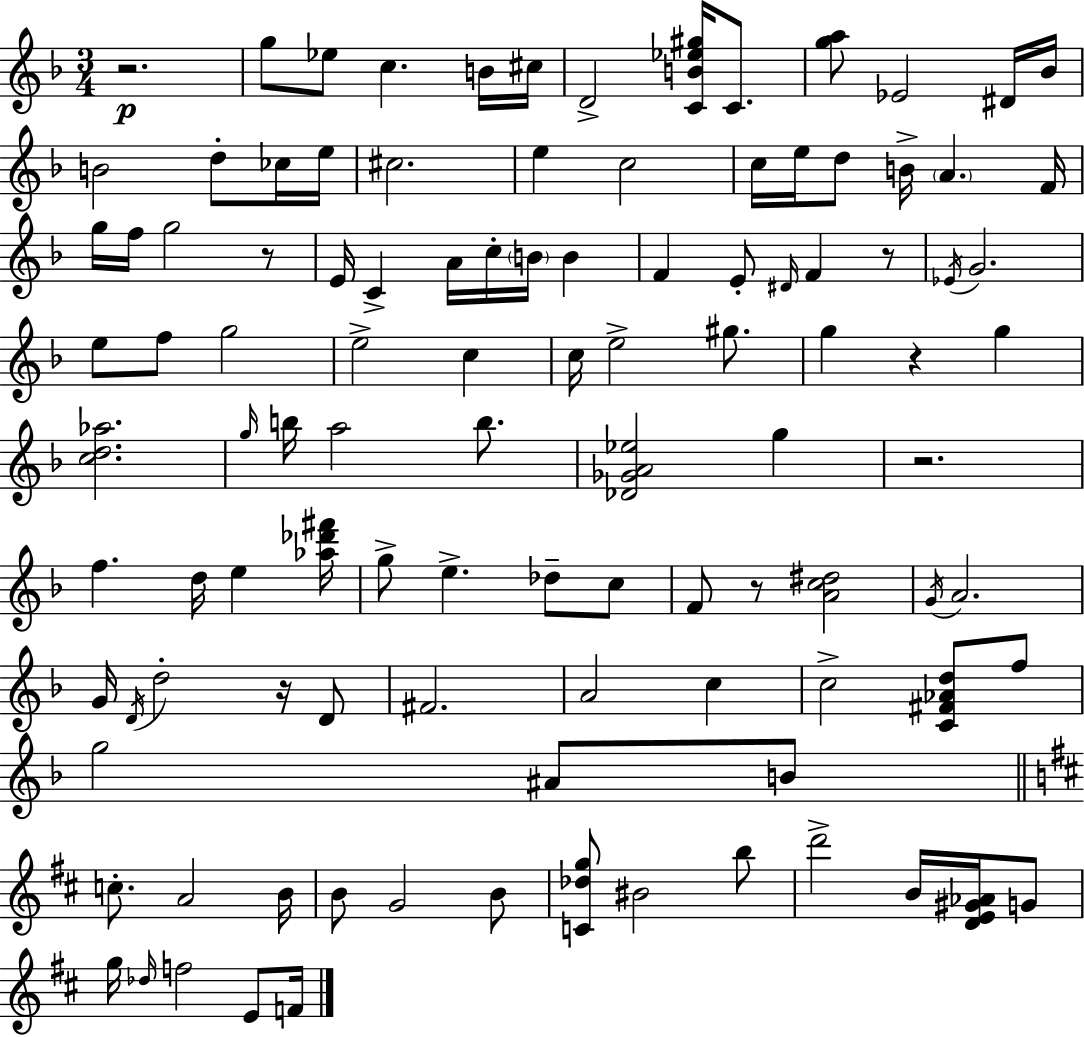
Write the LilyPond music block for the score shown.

{
  \clef treble
  \numericTimeSignature
  \time 3/4
  \key f \major
  r2.\p | g''8 ees''8 c''4. b'16 cis''16 | d'2-> <c' b' ees'' gis''>16 c'8. | <g'' a''>8 ees'2 dis'16 bes'16 | \break b'2 d''8-. ces''16 e''16 | cis''2. | e''4 c''2 | c''16 e''16 d''8 b'16-> \parenthesize a'4. f'16 | \break g''16 f''16 g''2 r8 | e'16 c'4-> a'16 c''16-. \parenthesize b'16 b'4 | f'4 e'8-. \grace { dis'16 } f'4 r8 | \acciaccatura { ees'16 } g'2. | \break e''8 f''8 g''2 | e''2-> c''4 | c''16 e''2-> gis''8. | g''4 r4 g''4 | \break <c'' d'' aes''>2. | \grace { g''16 } b''16 a''2 b''8. | <des' ges' a' ees''>2 g''4 | r2. | \break f''4. d''16 e''4 <aes'' des''' fis'''>16 | g''8-> e''4.-> des''8-- c''8 | f'8 r8 <a' c'' dis''>2 | \acciaccatura { g'16 } a'2. | \break g'16 \acciaccatura { d'16 } d''2-. r16 d'8 | fis'2. | a'2 c''4 | c''2-> <c' fis' aes' d''>8 f''8 | \break g''2 ais'8 b'8 | \bar "||" \break \key d \major c''8.-. a'2 b'16 | b'8 g'2 b'8 | <c' des'' g''>8 bis'2 b''8 | d'''2-> b'16 <d' e' gis' aes'>16 g'8 | \break g''16 \grace { des''16 } f''2 e'8 f'16 | \bar "|."
}